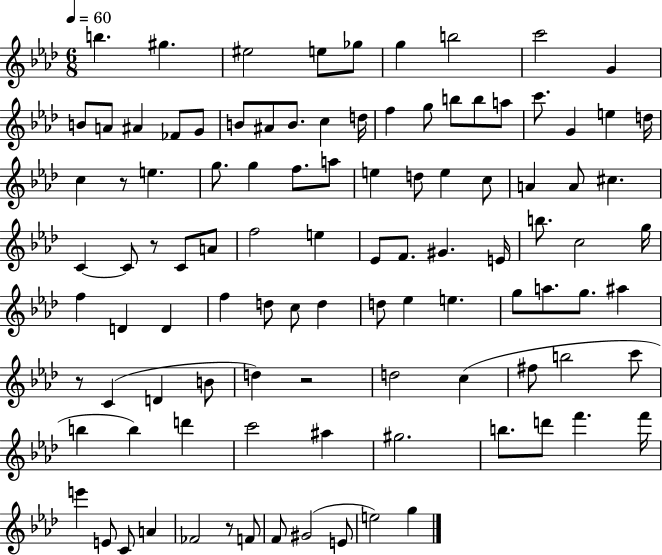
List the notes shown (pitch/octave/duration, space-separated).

B5/q. G#5/q. E#5/h E5/e Gb5/e G5/q B5/h C6/h G4/q B4/e A4/e A#4/q Fb4/e G4/e B4/e A#4/e B4/e. C5/q D5/s F5/q G5/e B5/e B5/e A5/e C6/e. G4/q E5/q D5/s C5/q R/e E5/q. G5/e. G5/q F5/e. A5/e E5/q D5/e E5/q C5/e A4/q A4/e C#5/q. C4/q C4/e R/e C4/e A4/e F5/h E5/q Eb4/e F4/e. G#4/q. E4/s B5/e. C5/h G5/s F5/q D4/q D4/q F5/q D5/e C5/e D5/q D5/e Eb5/q E5/q. G5/e A5/e. G5/e. A#5/q R/e C4/q D4/q B4/e D5/q R/h D5/h C5/q F#5/e B5/h C6/e B5/q B5/q D6/q C6/h A#5/q G#5/h. B5/e. D6/e F6/q. F6/s E6/q E4/e C4/e A4/q Fb4/h R/e F4/e F4/e G#4/h E4/e E5/h G5/q